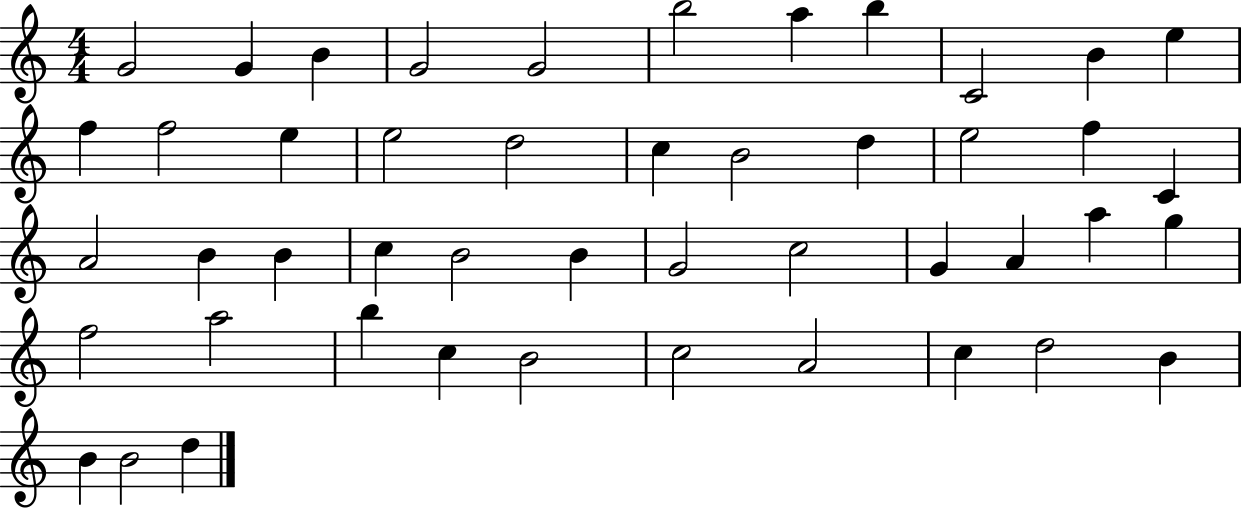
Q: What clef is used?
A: treble